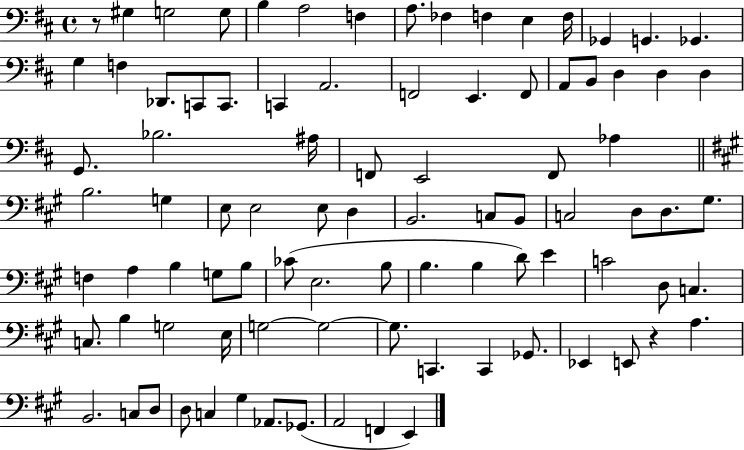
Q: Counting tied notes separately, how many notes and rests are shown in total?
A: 90